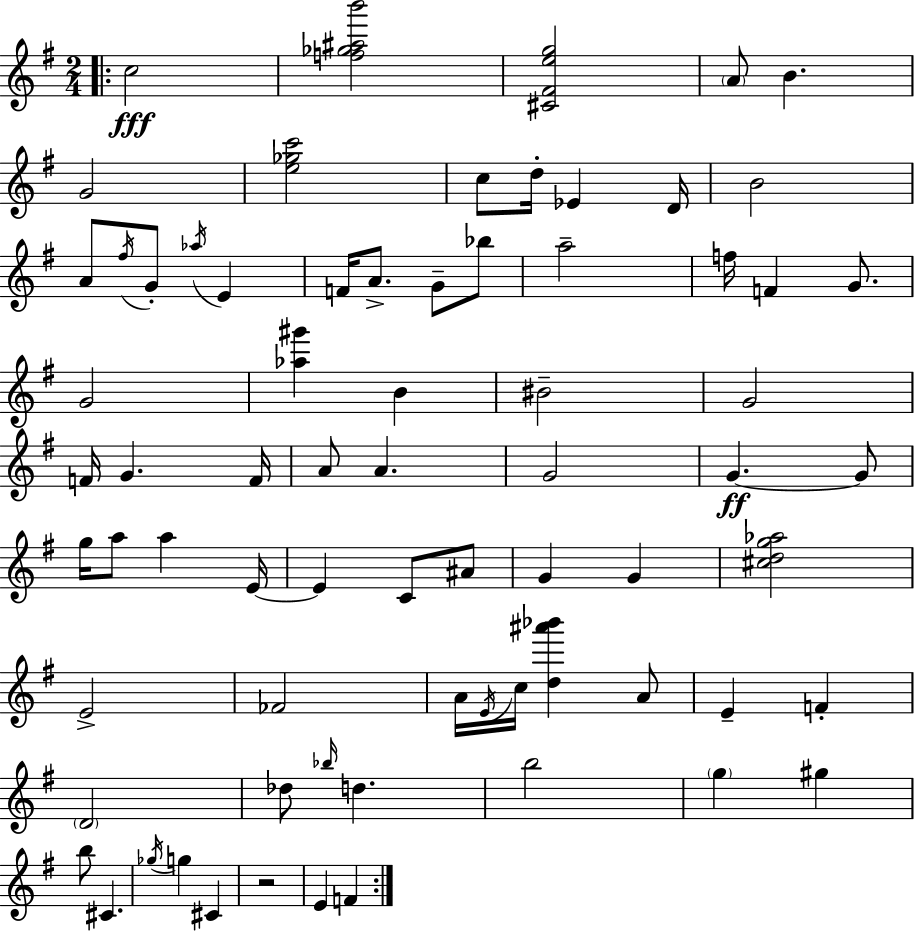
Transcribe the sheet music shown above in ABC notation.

X:1
T:
M:2/4
L:1/8
K:G
|: !fff!c4 | [=f_g^ab']4 | [^CFeg]4 | A B3 |
G4 | [e_gc']4 | c .d/2 _E2 D/2 | B4 |
A {/f/2} .G {/_a/2} E2 | =F/2 !accent!A3/2 !tenuto!G _b | !tenuto!a4 | =f/2 =F2 G3/2 |
G4 | [_a^g']2 B2 | !tenuto!^B4 | G4 |
=F/2 G3 =F/2 | A A3 | G4 | !ff!G3- G |
g/2 a a2 E/2- | E2 C ^A | G2 G2 | [^cdg_a]4 |
!accent!E4 | _F4 | A/2 {/E/2} c/2 [d^a'_b']2 =A | !tenuto!E2 .=F2 |
D4 | _d {_b/2} =d3 | b4 | g2 ^g2 |
b ^C3 | {/_g/2} =g2 ^C2 | z4 | E2 =F2 :|